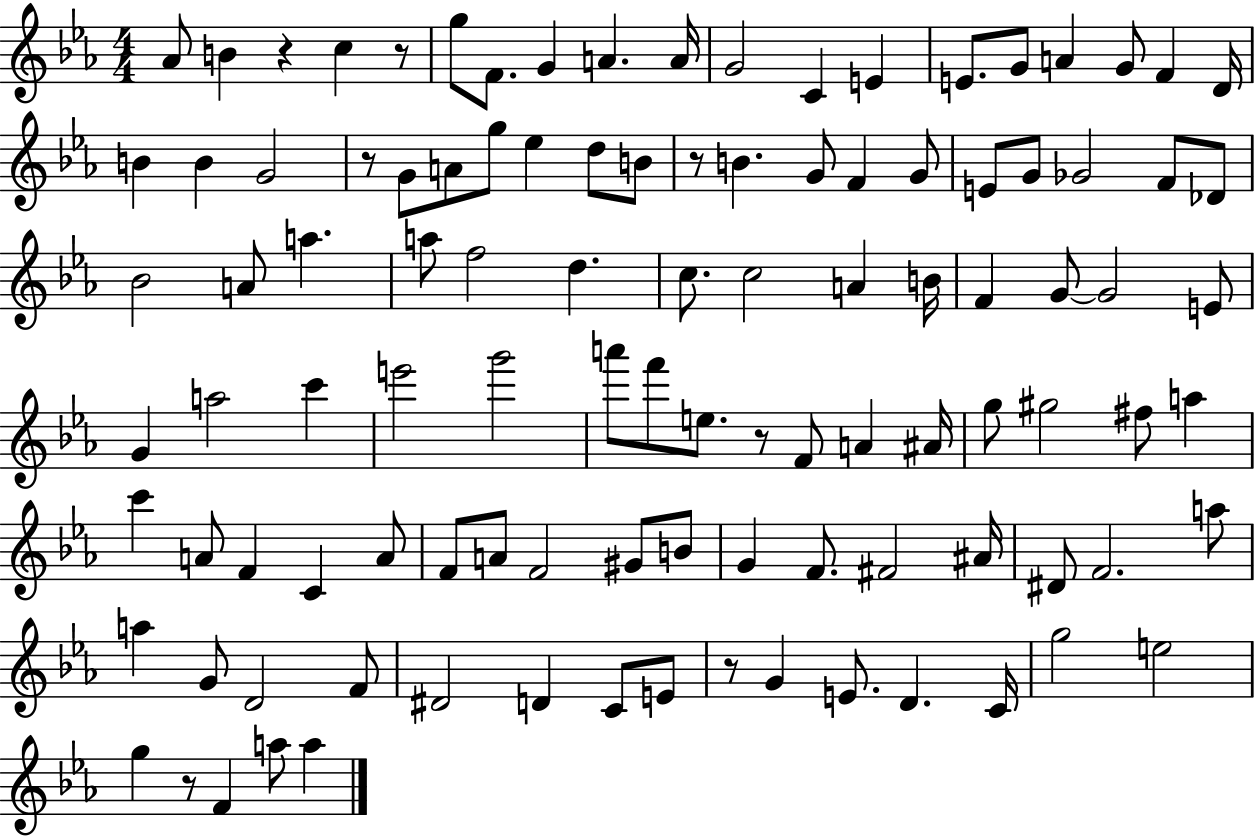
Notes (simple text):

Ab4/e B4/q R/q C5/q R/e G5/e F4/e. G4/q A4/q. A4/s G4/h C4/q E4/q E4/e. G4/e A4/q G4/e F4/q D4/s B4/q B4/q G4/h R/e G4/e A4/e G5/e Eb5/q D5/e B4/e R/e B4/q. G4/e F4/q G4/e E4/e G4/e Gb4/h F4/e Db4/e Bb4/h A4/e A5/q. A5/e F5/h D5/q. C5/e. C5/h A4/q B4/s F4/q G4/e G4/h E4/e G4/q A5/h C6/q E6/h G6/h A6/e F6/e E5/e. R/e F4/e A4/q A#4/s G5/e G#5/h F#5/e A5/q C6/q A4/e F4/q C4/q A4/e F4/e A4/e F4/h G#4/e B4/e G4/q F4/e. F#4/h A#4/s D#4/e F4/h. A5/e A5/q G4/e D4/h F4/e D#4/h D4/q C4/e E4/e R/e G4/q E4/e. D4/q. C4/s G5/h E5/h G5/q R/e F4/q A5/e A5/q